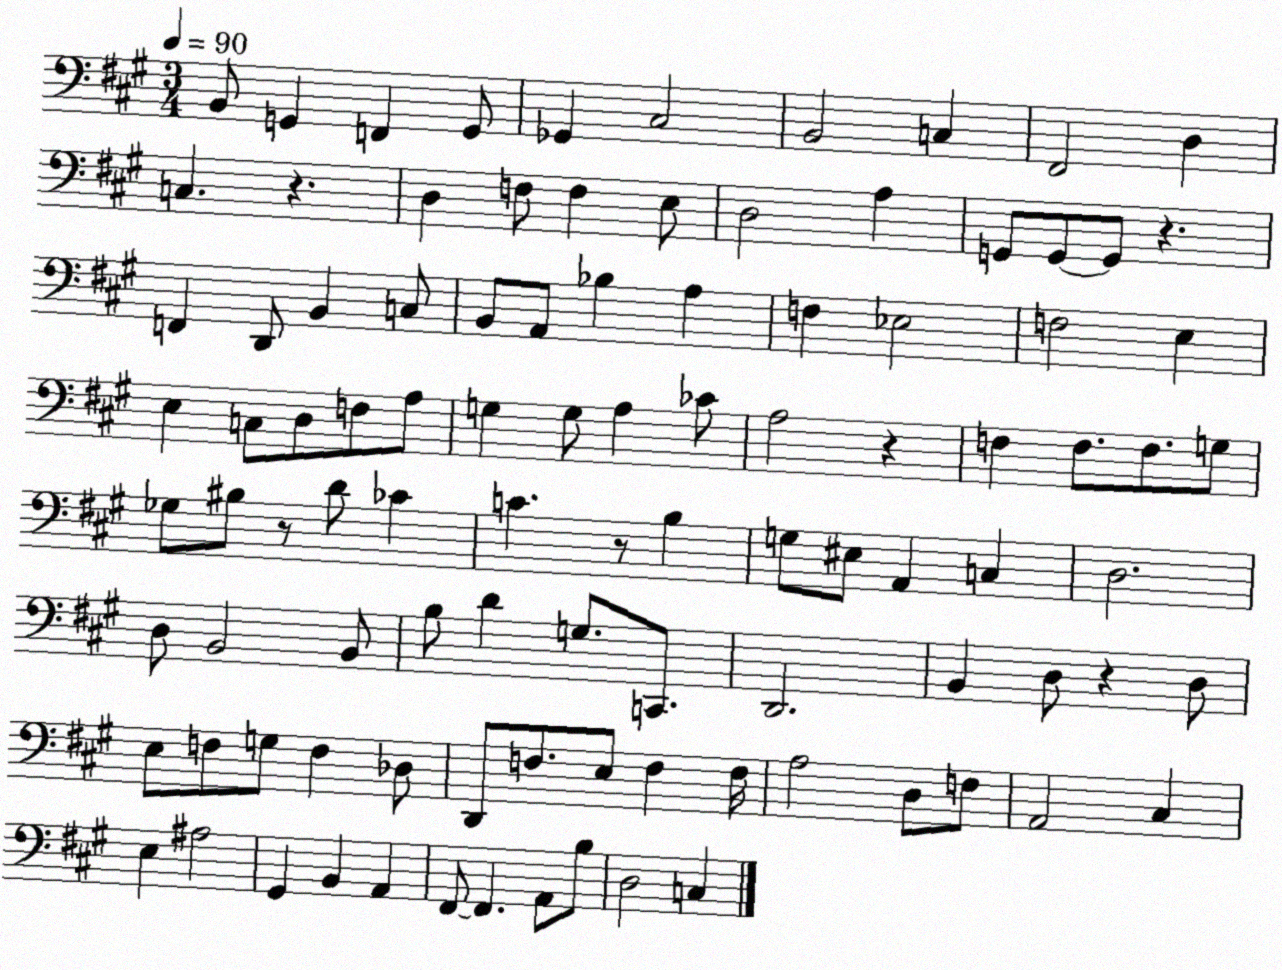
X:1
T:
M:3/4
L:1/8
Q:1/4=90
K:A clef=bass
B,, =G,,2 =F,,2 =G,, | _G,,2 C,4 | B,,4 =C,2 | F,,4 D,2 |
=C,3 z3 | D,2 =F, =F,2 E, | D,4 A,2 | =G,, =G,,- =G,, z3 |
=F,,2 D,, B,,2 =C, | B,, A,, _B,2 A,2 | =F,2 _E,4 | =F,4 E,2 |
E,2 =C, D, =F, A, | =G,2 =G, A,2 _C | A,4 z2 | =F,2 =F,3/2 =F,3/2 =G, |
_G, ^B, z D _C2 | =C3 z B,2 | =G, ^E, A,,2 =C,2 | D,6 |
D, B,,4 B,, | B, D2 =G,3/2 =C,,3/2 | D,,6 | B,,2 D, z2 D, |
E, =F, =G, =F,2 _D, | D,, =F,3/2 E, =F,2 =F,/2 | A,4 D, =F, | A,,4 C,2 |
E,2 ^A,4 | G,,2 B,,2 A,,2 | F,,- F,,3 A,, B, | D,4 =C,2 |]